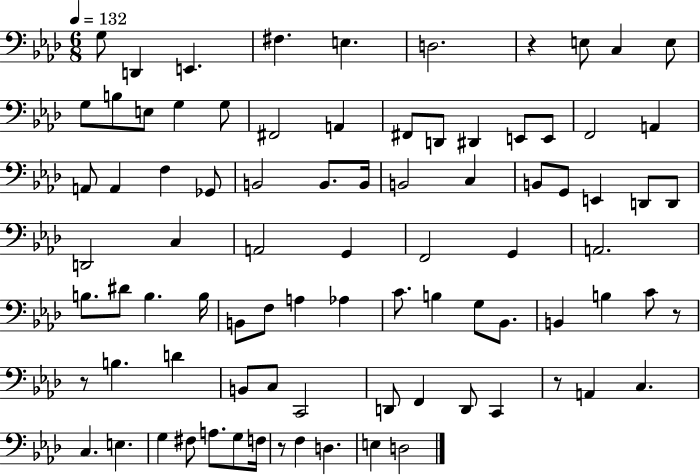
{
  \clef bass
  \numericTimeSignature
  \time 6/8
  \key aes \major
  \tempo 4 = 132
  g8 d,4 e,4. | fis4. e4. | d2. | r4 e8 c4 e8 | \break g8 b8 e8 g4 g8 | fis,2 a,4 | fis,8 d,8 dis,4 e,8 e,8 | f,2 a,4 | \break a,8 a,4 f4 ges,8 | b,2 b,8. b,16 | b,2 c4 | b,8 g,8 e,4 d,8 d,8 | \break d,2 c4 | a,2 g,4 | f,2 g,4 | a,2. | \break b8. dis'8 b4. b16 | b,8 f8 a4 aes4 | c'8. b4 g8 bes,8. | b,4 b4 c'8 r8 | \break r8 b4. d'4 | b,8 c8 c,2 | d,8 f,4 d,8 c,4 | r8 a,4 c4. | \break c4. e4. | g4 fis8 a8. g8 f16 | r8 f4 d4. | e4 d2 | \break \bar "|."
}